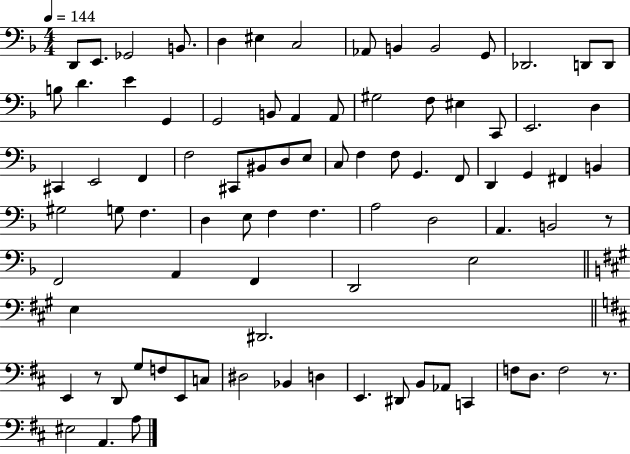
X:1
T:
M:4/4
L:1/8
Q:1/4=144
K:F clef=bass
D,, E,,3/2 _G,,4 =B,,3/2 | D,2 ^E,2 C,4 | _A,, =B,,2 =B,,4 G,, | _D,,6 =D,, =D,, |
=B, D3 E2 G,,2 | G,,4 =B,, A,,2 A,, | ^G,4 F, ^E,2 C,, | E,,6 D,2 |
^C,,2 E,,4 F,,2 | F,4 ^C,, ^B,, D, E, | C, F,2 F, G,,3 F,, | D,,2 G,,2 ^F,,2 =B,,2 |
^G,4 =G, F,3 | D,2 E, F,2 F,3 | A,4 D,4 | A,,3 =B,,4 z |
F,,4 A,,2 F,,2 | D,,4 E,4 ||
K:A clef=bass
E,2 ^D,,6 ||
K:D clef=bass
E,,2 z D,, G, =F, E,, =C, | ^D,4 _B,,2 =D,2 | E,,3 ^D,, B,, _A,, =C,,2 | =F, D,3/2 =F,4 z3/2 |
^E,4 A,,3 A, |]